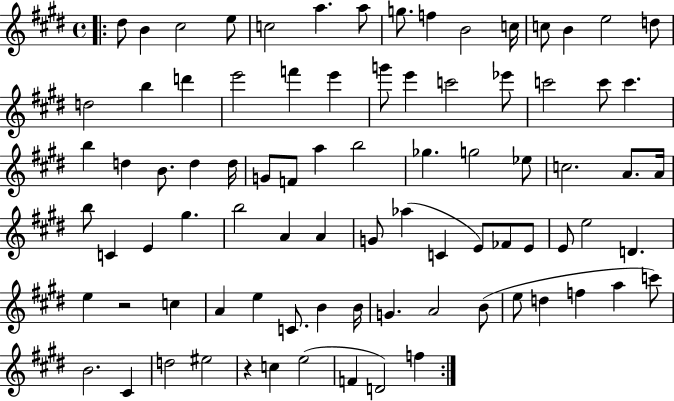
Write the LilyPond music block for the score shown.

{
  \clef treble
  \time 4/4
  \defaultTimeSignature
  \key e \major
  \repeat volta 2 { \bar ".|:" dis''8 b'4 cis''2 e''8 | c''2 a''4. a''8 | g''8. f''4 b'2 c''16 | c''8 b'4 e''2 d''8 | \break d''2 b''4 d'''4 | e'''2 f'''4 e'''4 | g'''8 e'''4 c'''2 ees'''8 | c'''2 c'''8 c'''4. | \break b''4 d''4 b'8. d''4 d''16 | g'8 f'8 a''4 b''2 | ges''4. g''2 ees''8 | c''2. a'8. a'16 | \break b''8 c'4 e'4 gis''4. | b''2 a'4 a'4 | g'8 aes''4( c'4 e'8) fes'8 e'8 | e'8 e''2 d'4. | \break e''4 r2 c''4 | a'4 e''4 c'8. b'4 b'16 | g'4. a'2 b'8( | e''8 d''4 f''4 a''4 c'''8) | \break b'2. cis'4 | d''2 eis''2 | r4 c''4 e''2( | f'4 d'2) f''4 | \break }
}